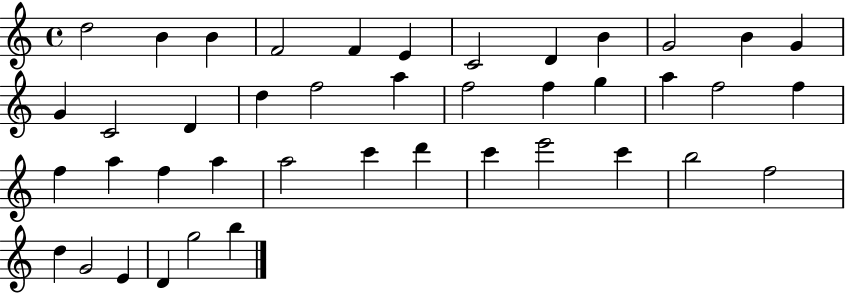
X:1
T:
M:C
L:1/8
K:C
d4 B2 B2 | F4 F2 E2 | C4 D2 B2 | G4 B2 G2 |
G2 C4 D2 | d2 f4 a2 | f4 f2 g2 | a2 f4 f2 |
f2 a2 f2 a2 | a4 c'2 d'2 | c'2 e'4 c'2 | b4 f4 |
d2 G4 E2 | D2 g4 b2 |]